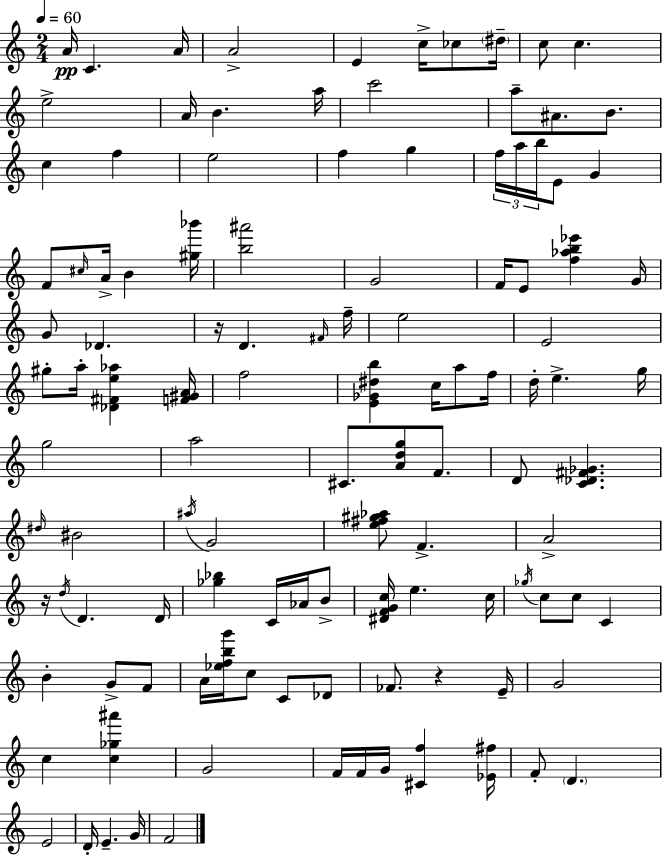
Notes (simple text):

A4/s C4/q. A4/s A4/h E4/q C5/s Cb5/e D#5/s C5/e C5/q. E5/h A4/s B4/q. A5/s C6/h A5/e A#4/e. B4/e. C5/q F5/q E5/h F5/q G5/q 3(F5/s A5/s B5/s) E4/e G4/q F4/e {C#5/s} A4/s B4/q [G#5,Bb6]/s [B5,A#6]/h G4/h F4/s E4/e [F5,Ab5,B5,Eb6]/q G4/s G4/e Db4/q. R/s D4/q. {F#4/s} F5/s E5/h E4/h G#5/e A5/s [Db4,F#4,E5,Ab5]/q [F4,G#4,A4]/s F5/h [E4,Gb4,D#5,B5]/q C5/s A5/e F5/s D5/s E5/q. G5/s G5/h A5/h C#4/e. [A4,D5,G5]/e F4/e. D4/e [C4,Db4,F#4,Gb4]/q. {D#5/s} B#4/h {A#5/s} G4/h [E5,F#5,G#5,Ab5]/e F4/q. A4/h R/s {D5/s} D4/q. D4/s [Gb5,Bb5]/q C4/s Ab4/s B4/e [D#4,F4,G4,C5]/s E5/q. C5/s {Gb5/s} C5/e C5/e C4/q B4/q G4/e F4/e A4/s [Eb5,F5,B5,G6]/s C5/e C4/e Db4/e Fb4/e. R/q E4/s G4/h C5/q [C5,Gb5,A#6]/q G4/h F4/s F4/s G4/s [C#4,F5]/q [Eb4,F#5]/s F4/e D4/q. E4/h D4/s E4/q. G4/s F4/h